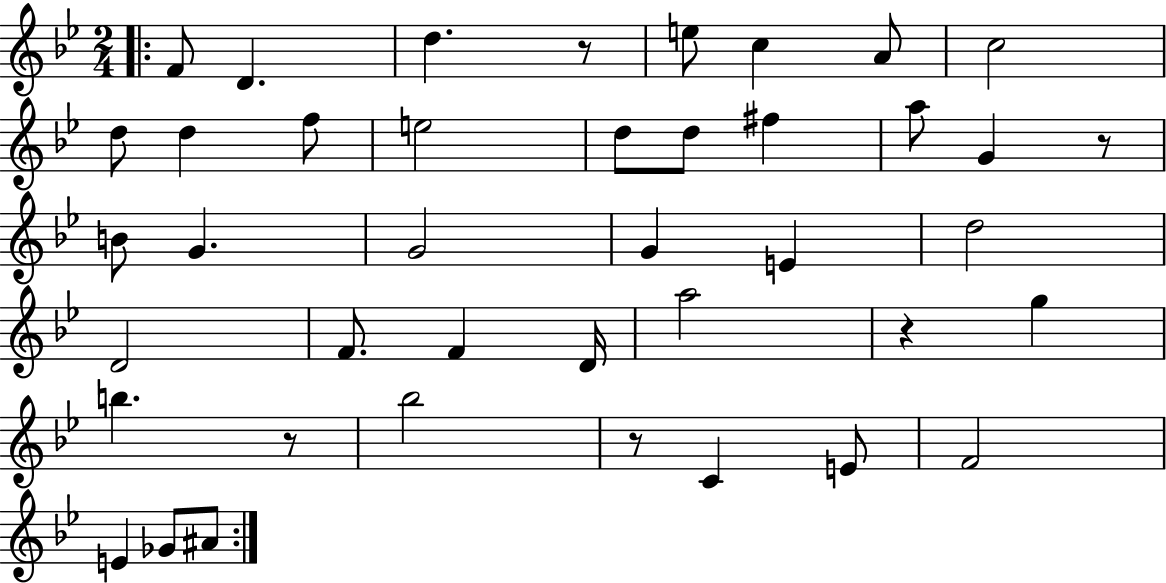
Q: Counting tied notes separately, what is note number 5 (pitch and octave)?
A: C5